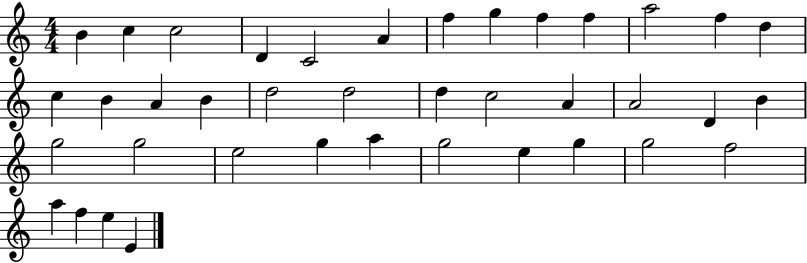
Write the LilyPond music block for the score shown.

{
  \clef treble
  \numericTimeSignature
  \time 4/4
  \key c \major
  b'4 c''4 c''2 | d'4 c'2 a'4 | f''4 g''4 f''4 f''4 | a''2 f''4 d''4 | \break c''4 b'4 a'4 b'4 | d''2 d''2 | d''4 c''2 a'4 | a'2 d'4 b'4 | \break g''2 g''2 | e''2 g''4 a''4 | g''2 e''4 g''4 | g''2 f''2 | \break a''4 f''4 e''4 e'4 | \bar "|."
}